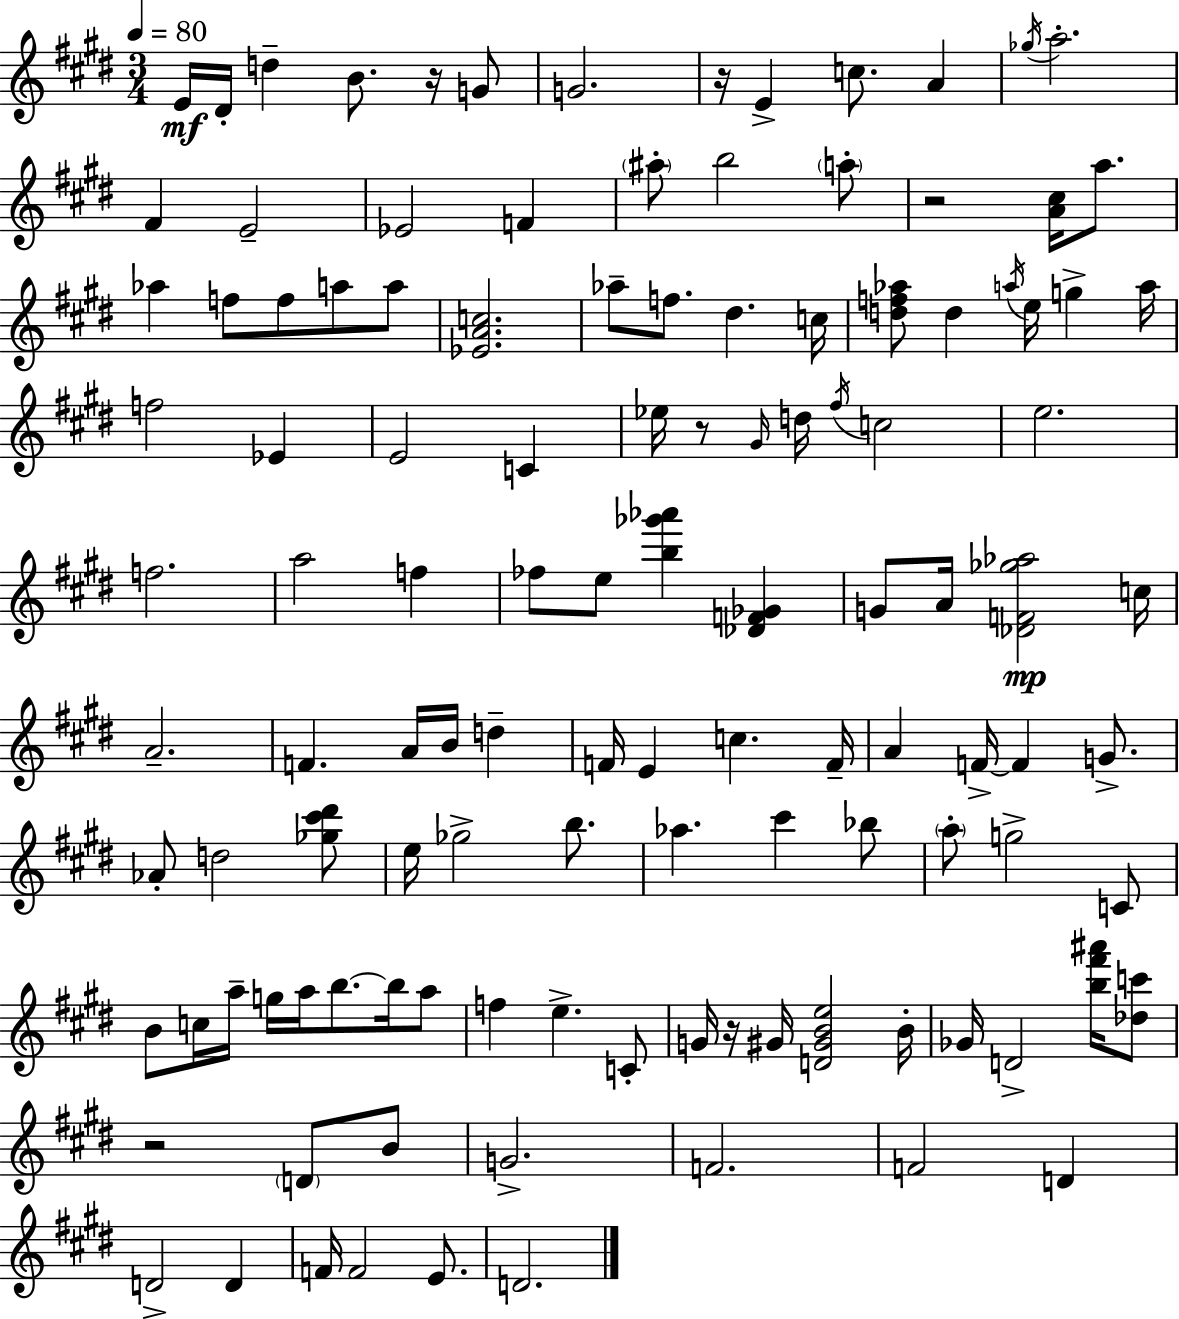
X:1
T:
M:3/4
L:1/8
Q:1/4=80
K:E
!mf!E/2 .D/2 !tenuto!=d2 B3/2 z/2 =G | =G6 | z/2 !accent!E2 =c3/2 A2 | {/_g/2} .a6 |
F2 !tenuto!E4 | _E4 =F2 | .^a b4 .=a | z4 [Ac]/2 a3/2 |
_a2 =f =f =a =a | [_EA=c]6 | !tenuto!_a =f3/2 d3 =c/2 | [=d=f_a] =d2 {/=a/2} e/2 !accent!=g2 =a/2 |
=f4 _E2 | E4 =C2 | _e/2 z {G/2} =d/2 {/f/2} =c4 | e6 |
=f6 | a4 =f2 | _f e [b_g'_a']2 [_D=F_G]2 | =G A/2 !mp![_D=F_g_a]4 =c/2 |
!tenuto!A6 | =F3 A/2 B/2 !tenuto!=d2 | =F/2 E2 =c3 !tenuto!=F/2 | A2 !accent!=F/2- =F2 !accent!=G3/2 |
._A =d4 [_gc'^d'] | e/2 !accent!_g4 b3/2 | _a3 c'2 _b | .a !accent!=g4 =C |
B =c/2 !tenuto!a/2 =g/2 a/2 b3/2- b/2 a | =f2 !accent!e3 .=C | =G/2 z/2 ^G/2 [=D^GBe]4 .B/2 | _G/2 !accent!=D4 [bf'^a']/2 [_d=c'] |
z4 =D B | !accent!=G6 | =F6 | =F4 =D2 |
!accent!=D4 =D2 | =F/2 =F4 E3/2 | =D6 |]